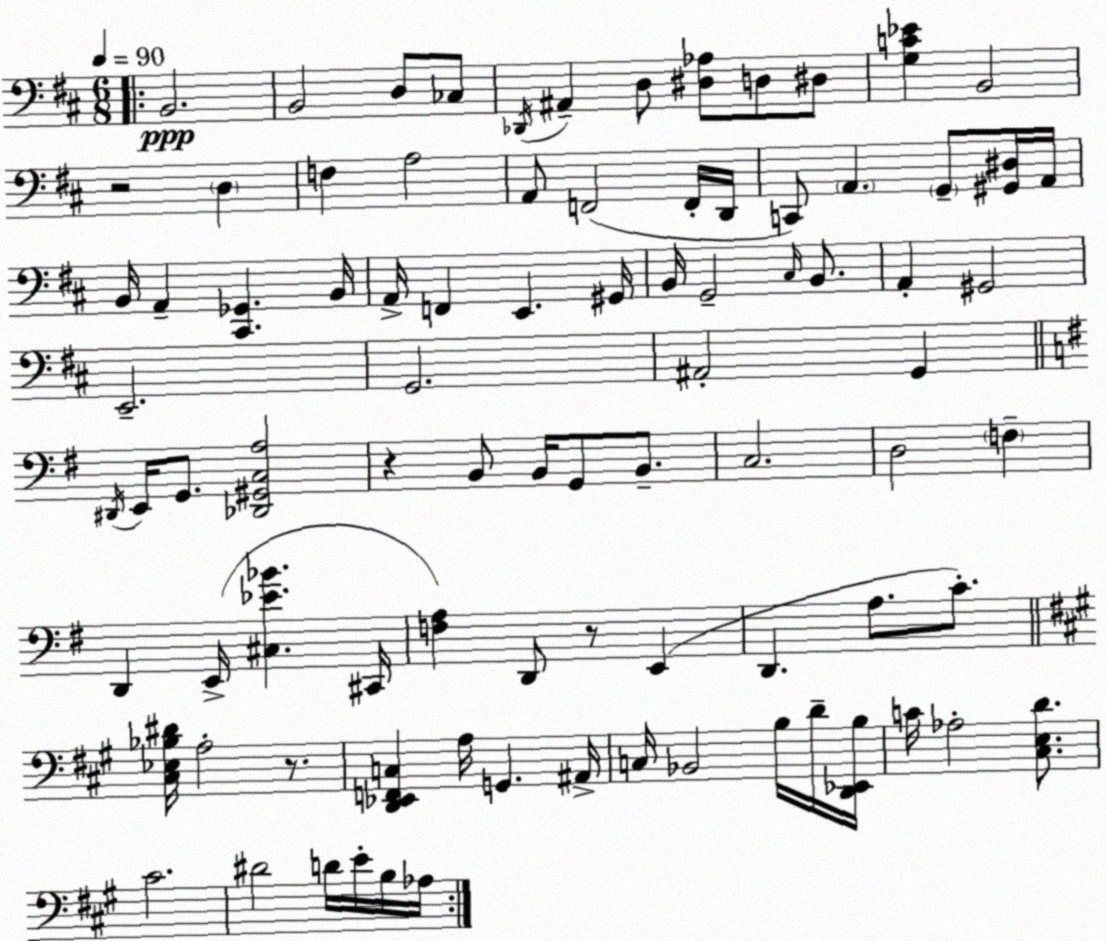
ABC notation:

X:1
T:
M:6/8
L:1/8
Q:1/4=90
K:D clef=bass
|: !ppp!B,,6 | B,,4 D, _C, | {/_D,,/2} !tenuto!^A,,2 =D, [^D,_A,] =D, ^D, | [G,=C_E]2 B,,4 |
z4 D,2 | =F,2 A,4 | A,, (=F,,4 .=F,,/2 D,,/2 | =C,,) A,,3 !tenuto!G,, [^G,,^D,]/2 A,,/2 |
B,,/2 !tenuto!A,,2 [C,,_G,,]3 B,,/2 | !accent!A,,/2 =F,,2 E,,3 ^G,,/2 | B,,/2 !tenuto!G,,4 {C,/2} B,,3/2 | .A,,2 ^G,,4 |
!tenuto!E,,6 | G,,6 | .^A,,4 G,,2 ||
K:Em clef=bass
{/^D,,/2} E,,/2 G,,3/2 [_D,,^G,,C,A,]4 | z2 B,, B,,/2 G,, !tenuto!B,,3/2 | C,6 | D,4 !tenuto!=F,2 |
D,,2 (!accent!E,,/2 [^C,_E_B]3 ^C,,/2 | [=F,A,]2) D,, z (E,,2 | D,,3 A,3/2 .C3/2) ||
K:A clef=bass
[C,_E,_B,^D]/2 .A,4 z3/2 | [D,,_E,,=F,,=C,]2 A,/2 =G,,3 !accent!^A,,/2 | =C,/2 _B,,4 =B,/2 !tenuto!D/2 [D,,_E,,=B,]/2 | =C/2 ._A,4 [^C,E,D]3/2 |
C6 | ^D4 =D/2 .E/2 B,/2 _A,/2 :|